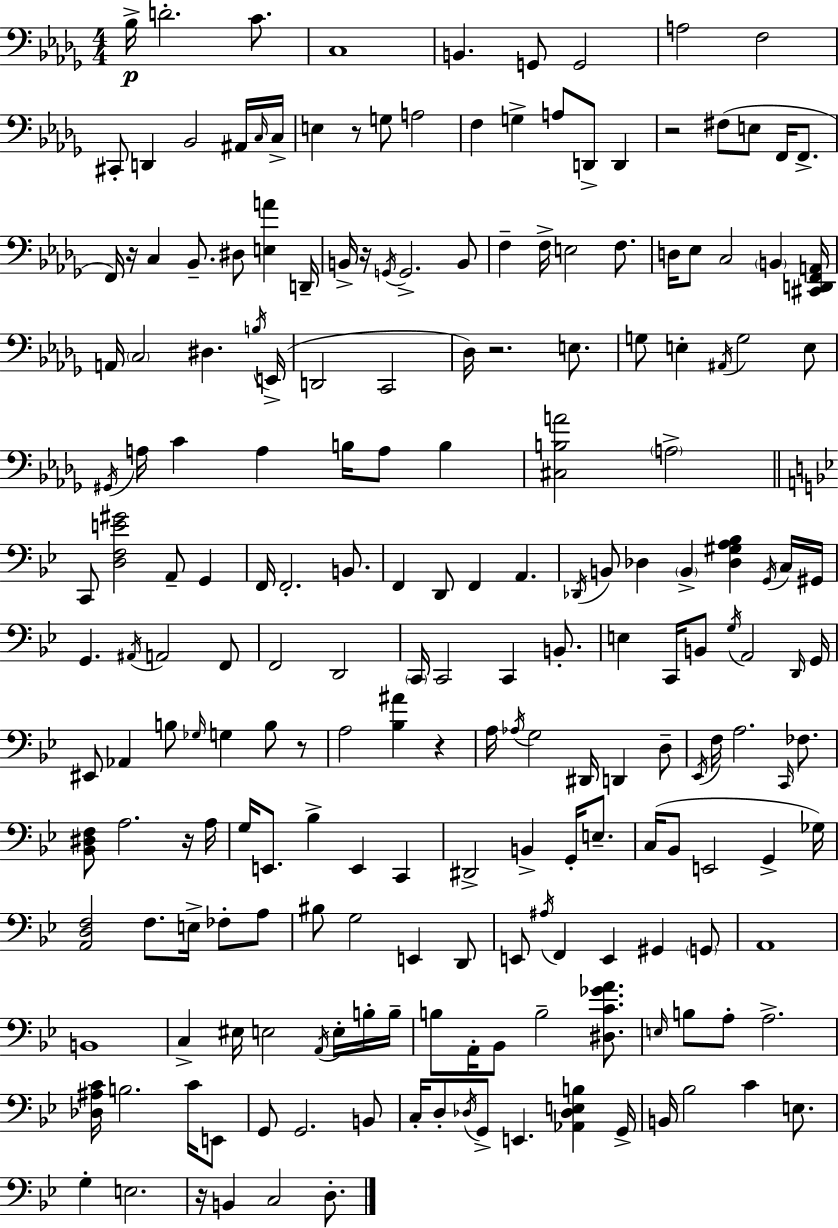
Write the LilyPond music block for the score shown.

{
  \clef bass
  \numericTimeSignature
  \time 4/4
  \key bes \minor
  bes16->\p d'2.-. c'8. | c1 | b,4. g,8 g,2 | a2 f2 | \break cis,8-. d,4 bes,2 ais,16 \grace { c16 } c16-> | e4 r8 g8 a2 | f4 g4-> a8 d,8-> d,4 | r2 fis8( e8 f,16 f,8.-> | \break f,16) r16 c4 bes,8.-- dis8 <e a'>4 d,16-- | b,16-> r16 \acciaccatura { g,16 } g,2.-> b,8 | f4-- f16-> e2 f8. | d16 ees8 c2 \parenthesize b,4 <cis, d, f, a,>16 | \break a,16 \parenthesize c2 dis4. \acciaccatura { b16 }( e,16-> | d,2 c,2 | des16) r2. e8. | g8 e4-. \acciaccatura { ais,16 } g2 e8 | \break \acciaccatura { gis,16 } a16 c'4 a4 b16 a8 b4 | <cis b a'>2 \parenthesize a2-> | \bar "||" \break \key bes \major c,8 <d f e' gis'>2 a,8-- g,4 | f,16 f,2.-. b,8. | f,4 d,8 f,4 a,4. | \acciaccatura { des,16 } b,8 des4 \parenthesize b,4-> <des gis a bes>4 \acciaccatura { g,16 } c16 gis,16 | \break g,4. \acciaccatura { ais,16 } a,2 f,8 | f,2 d,2 | \parenthesize c,16 c,2 c,4 b,8.-. | e4 c,16 b,8 \acciaccatura { g16 } a,2 \grace { d,16 } g,16 | \break eis,8 aes,4 b8 \grace { ges16 } g4 b8 r8 | a2 <bes ais'>4 r4 | a16 \acciaccatura { aes16 } g2 dis,16 d,4 d8-- | \acciaccatura { ees,16 } f16 a2. \grace { c,16 } fes8. | \break <bes, dis f>8 a2. r16 a16 | g16 e,8. bes4-> e,4 c,4 | dis,2-> b,4-> g,16-. e8.-- | c16( bes,8 e,2 g,4-> ges16) | \break <a, d f>2 f8. e16-> fes8-. a8 | bis8 g2 e,4 d,8 | e,8 \acciaccatura { ais16 } f,4 e,4 gis,4 \parenthesize g,8 | a,1 | \break b,1 | c4-> eis16 e2 \acciaccatura { a,16 } e16-. b16-. b16-- | b8 a,16-. bes,8 b2-- <dis c' ges' a'>8. | \grace { e16 } b8 a8-. a2.-> | \break <des ais c'>16 b2. c'16 e,8 | g,8 g,2. b,8 | c16-. d8-. \acciaccatura { des16 } g,8-> e,4. <aes, des e b>4 g,16-> | b,16 bes2 c'4 e8. | \break g4-. e2. | r16 b,4 c2 d8.-. | \bar "|."
}